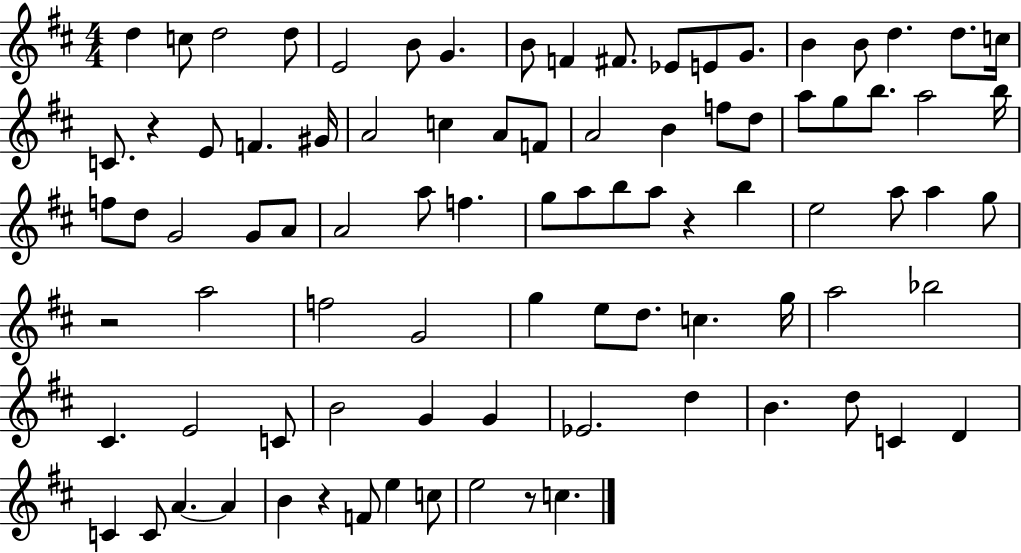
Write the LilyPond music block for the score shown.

{
  \clef treble
  \numericTimeSignature
  \time 4/4
  \key d \major
  d''4 c''8 d''2 d''8 | e'2 b'8 g'4. | b'8 f'4 fis'8. ees'8 e'8 g'8. | b'4 b'8 d''4. d''8. c''16 | \break c'8. r4 e'8 f'4. gis'16 | a'2 c''4 a'8 f'8 | a'2 b'4 f''8 d''8 | a''8 g''8 b''8. a''2 b''16 | \break f''8 d''8 g'2 g'8 a'8 | a'2 a''8 f''4. | g''8 a''8 b''8 a''8 r4 b''4 | e''2 a''8 a''4 g''8 | \break r2 a''2 | f''2 g'2 | g''4 e''8 d''8. c''4. g''16 | a''2 bes''2 | \break cis'4. e'2 c'8 | b'2 g'4 g'4 | ees'2. d''4 | b'4. d''8 c'4 d'4 | \break c'4 c'8 a'4.~ a'4 | b'4 r4 f'8 e''4 c''8 | e''2 r8 c''4. | \bar "|."
}